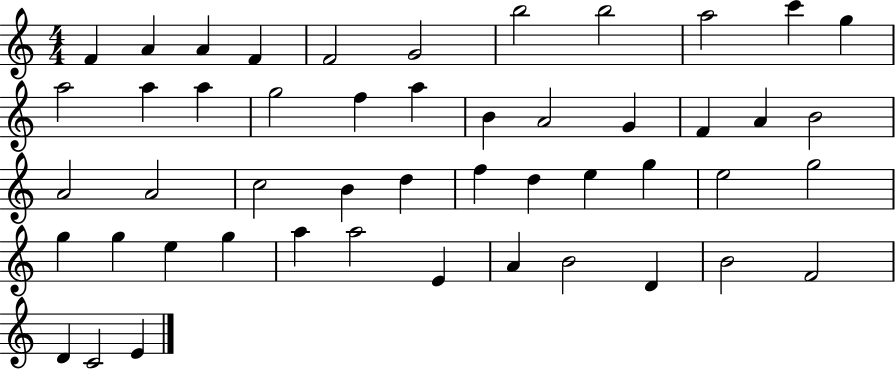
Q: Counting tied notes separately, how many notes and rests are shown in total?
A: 49